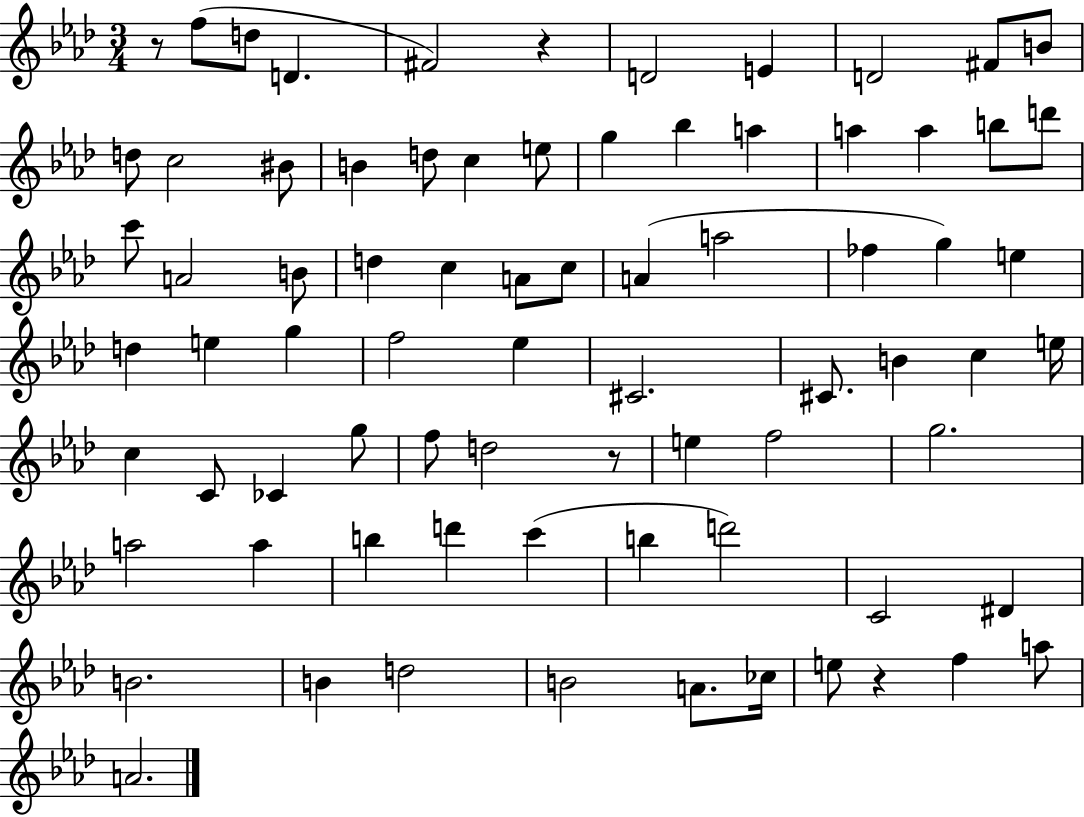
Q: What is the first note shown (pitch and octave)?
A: F5